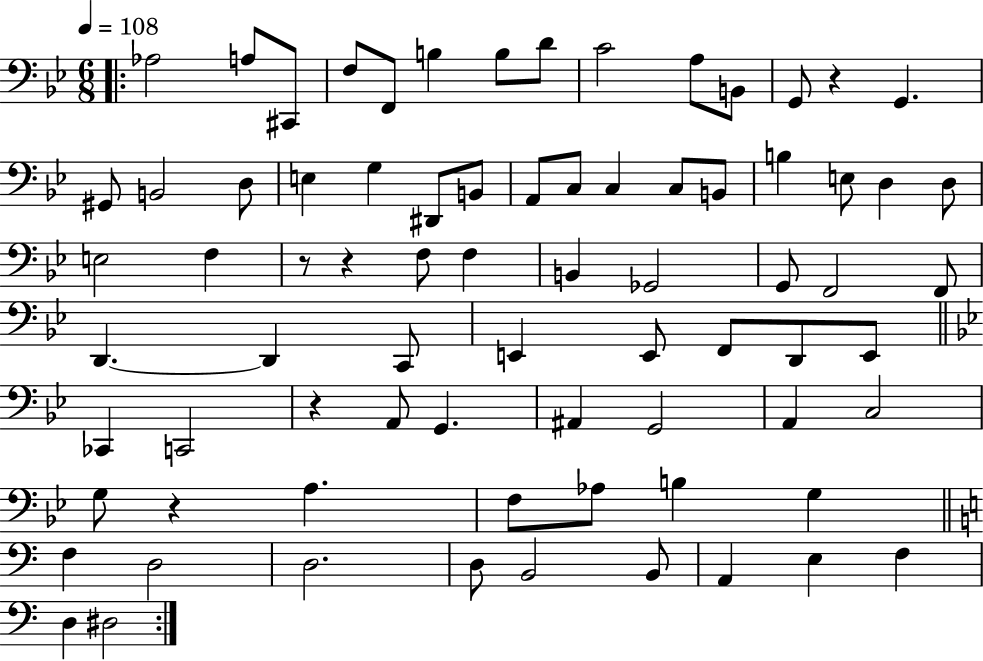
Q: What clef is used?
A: bass